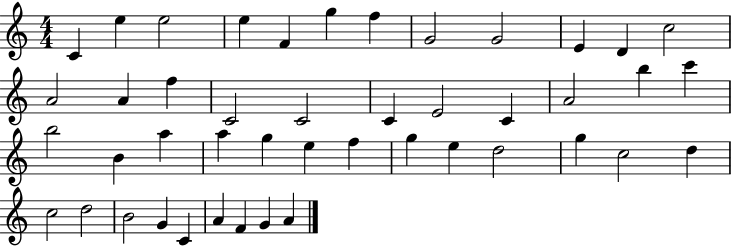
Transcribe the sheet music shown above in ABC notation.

X:1
T:
M:4/4
L:1/8
K:C
C2 e2 e4 | e2 F2 g2 f2 | G4 G4 | E2 D2 c4 |
A4 A2 f2 | C4 C4 | C2 E4 C2 | A4 b2 c'2 |
b4 B2 a2 | a2 g2 e2 f2 | g2 e2 d4 | g2 c4 d2 |
c4 d4 | B4 G2 C2 | A2 F2 G2 A2 |]